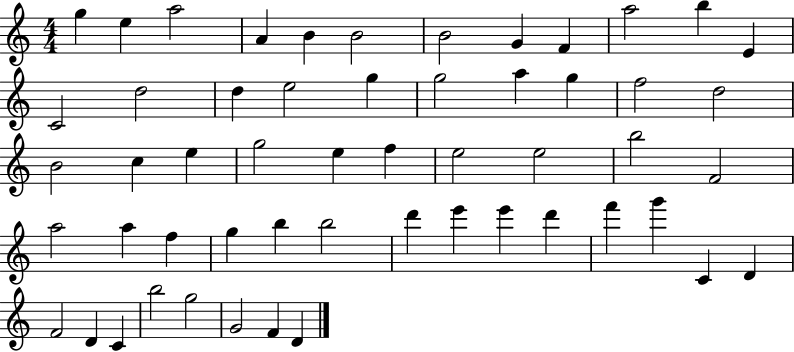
G5/q E5/q A5/h A4/q B4/q B4/h B4/h G4/q F4/q A5/h B5/q E4/q C4/h D5/h D5/q E5/h G5/q G5/h A5/q G5/q F5/h D5/h B4/h C5/q E5/q G5/h E5/q F5/q E5/h E5/h B5/h F4/h A5/h A5/q F5/q G5/q B5/q B5/h D6/q E6/q E6/q D6/q F6/q G6/q C4/q D4/q F4/h D4/q C4/q B5/h G5/h G4/h F4/q D4/q